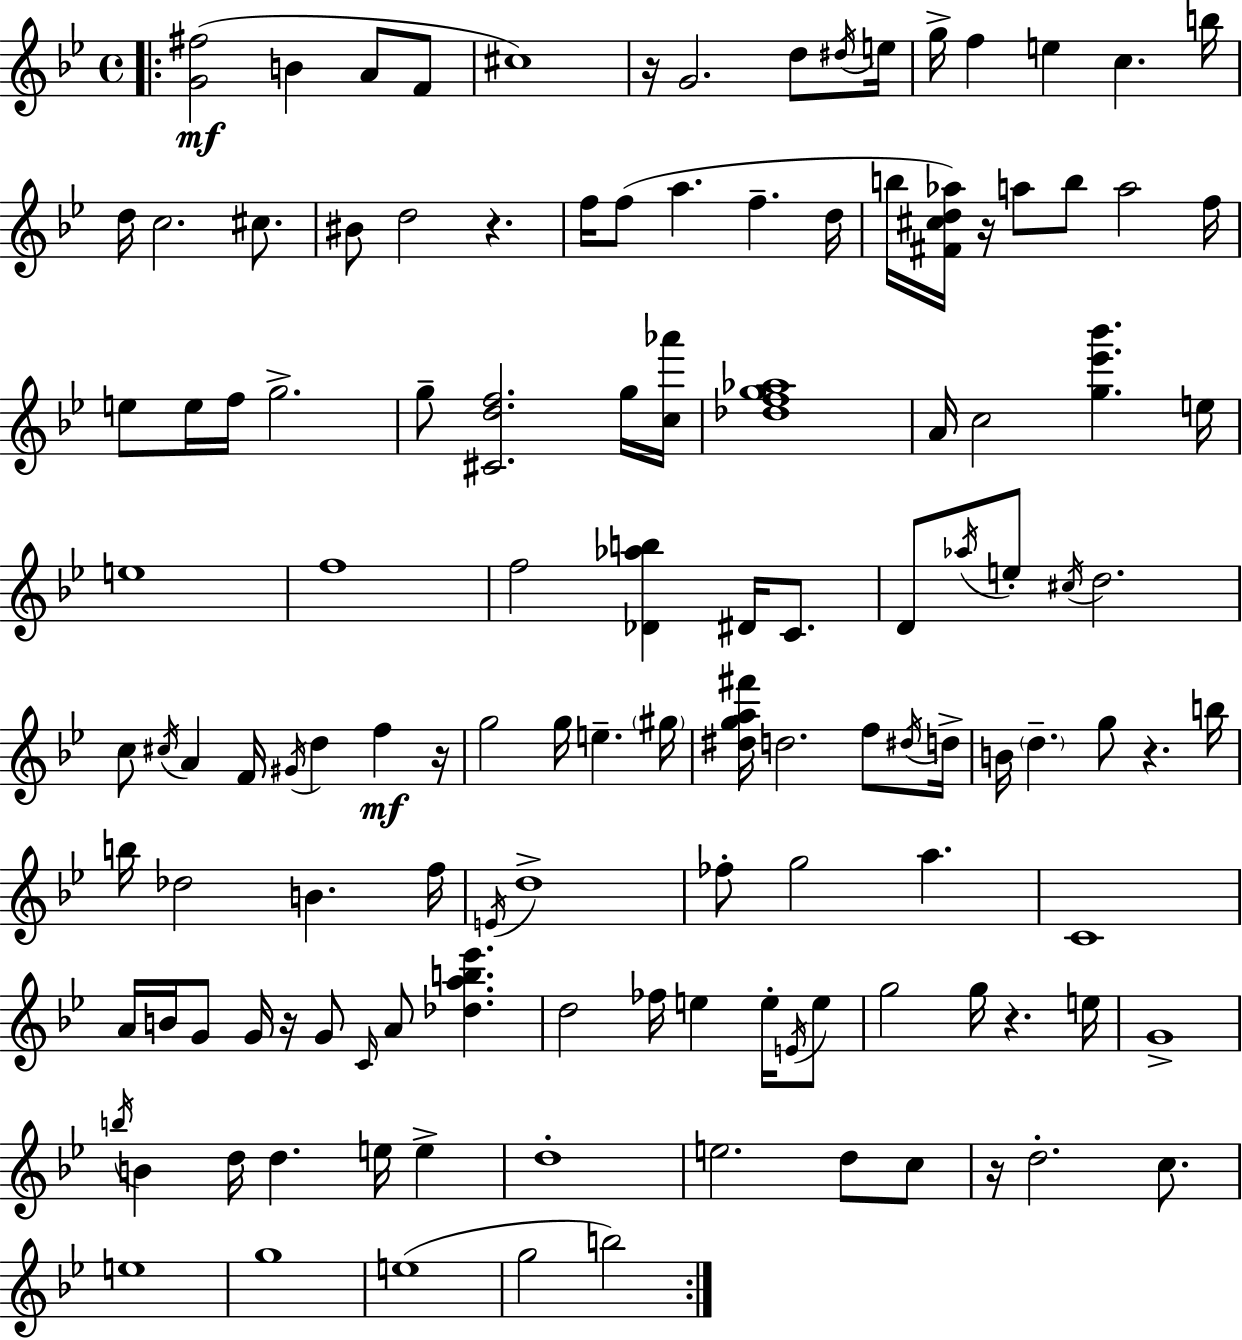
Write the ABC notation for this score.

X:1
T:
M:C
L:1/8
K:Bb
|: (!mf![G^f]4 =B2 A =F | ^c8) | z/2 G6 d {/^d/2} =e/2 | !accent!g/2 f2 =e2 c3 =b/2 |
d/2 c6 ^c3/2 | ^B d4 z3 | f/2 (f a3 !tenuto!f3 d/2 | =b/2 [^F^cd_a]/2) z/2 =a =b =a4 =f/2 |
=e =e/2 f/2 !accent!g6 | !tenuto!g [^Cdf]6 g/2 [=c_a']/2 | [_dfg_a]8 | A/2 c4 [ge'b']3 =e/2 |
=e8 | f8 | f4 [_D_a=b]2 ^D/2 C3/2 | D {/_a/2} .=e {/^c/2} d6 |
c {/^c/2} A2 F/2 {/^G/2} d2 !mf!f2 z/2 | g4 g/2 !tenuto!=e3 ^g/2 | [^dga^f']/2 =d6 =f {/^d/2} !accent!=d/2 | =B/2 !tenuto!d3 g z3 =b/2 |
=b/2 _d4 =B3 f/2 | {/=E/2} !accent!d8 | ._f g4 a3 | C8 |
A/2 =B/2 G G/2 z/2 G {C/2} A [_da=be']3 | d4 _f/2 =e2 .=e/2 {/=E/2} =e | g4 g/2 z3 =e/2 | !accent!G8 |
{/=b/2} =B2 d/2 d3 =e/2 !accent!=e2 | .d8 | =e6 d c | z/2 .d6 c3/2 |
=e8 | g8 | (=e8 | g4 =b4) :|